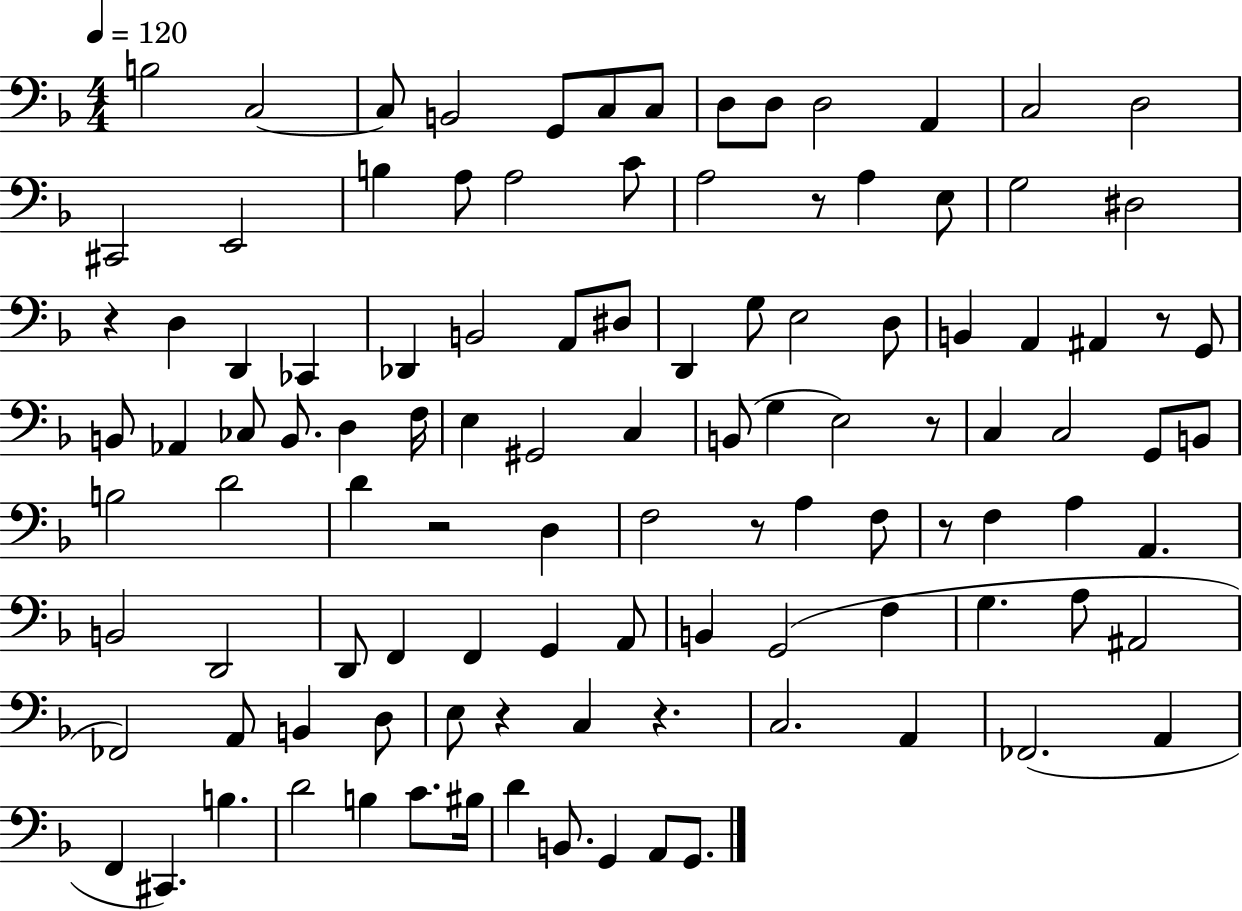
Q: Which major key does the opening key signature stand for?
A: F major